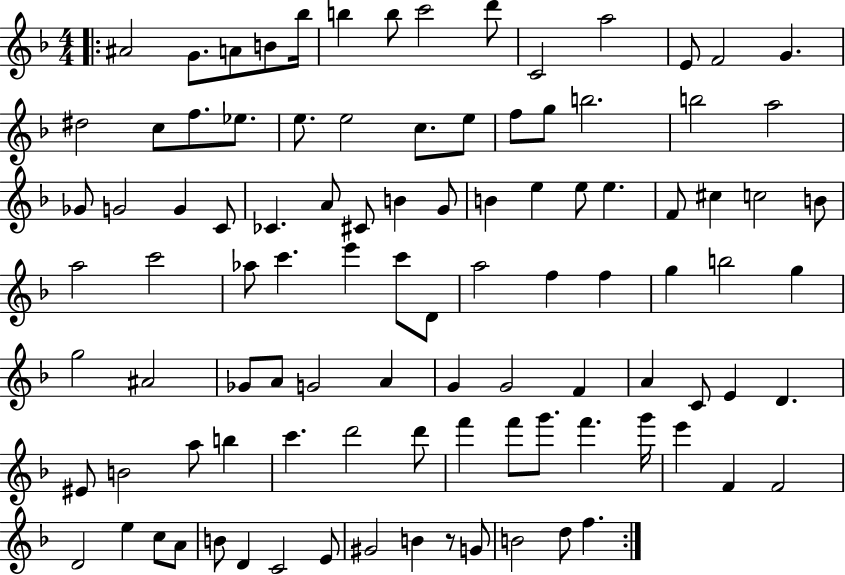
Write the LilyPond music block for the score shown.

{
  \clef treble
  \numericTimeSignature
  \time 4/4
  \key f \major
  \repeat volta 2 { \bar ".|:" ais'2 g'8. a'8 b'8 bes''16 | b''4 b''8 c'''2 d'''8 | c'2 a''2 | e'8 f'2 g'4. | \break dis''2 c''8 f''8. ees''8. | e''8. e''2 c''8. e''8 | f''8 g''8 b''2. | b''2 a''2 | \break ges'8 g'2 g'4 c'8 | ces'4. a'8 cis'8 b'4 g'8 | b'4 e''4 e''8 e''4. | f'8 cis''4 c''2 b'8 | \break a''2 c'''2 | aes''8 c'''4. e'''4 c'''8 d'8 | a''2 f''4 f''4 | g''4 b''2 g''4 | \break g''2 ais'2 | ges'8 a'8 g'2 a'4 | g'4 g'2 f'4 | a'4 c'8 e'4 d'4. | \break eis'8 b'2 a''8 b''4 | c'''4. d'''2 d'''8 | f'''4 f'''8 g'''8. f'''4. g'''16 | e'''4 f'4 f'2 | \break d'2 e''4 c''8 a'8 | b'8 d'4 c'2 e'8 | gis'2 b'4 r8 g'8 | b'2 d''8 f''4. | \break }
}